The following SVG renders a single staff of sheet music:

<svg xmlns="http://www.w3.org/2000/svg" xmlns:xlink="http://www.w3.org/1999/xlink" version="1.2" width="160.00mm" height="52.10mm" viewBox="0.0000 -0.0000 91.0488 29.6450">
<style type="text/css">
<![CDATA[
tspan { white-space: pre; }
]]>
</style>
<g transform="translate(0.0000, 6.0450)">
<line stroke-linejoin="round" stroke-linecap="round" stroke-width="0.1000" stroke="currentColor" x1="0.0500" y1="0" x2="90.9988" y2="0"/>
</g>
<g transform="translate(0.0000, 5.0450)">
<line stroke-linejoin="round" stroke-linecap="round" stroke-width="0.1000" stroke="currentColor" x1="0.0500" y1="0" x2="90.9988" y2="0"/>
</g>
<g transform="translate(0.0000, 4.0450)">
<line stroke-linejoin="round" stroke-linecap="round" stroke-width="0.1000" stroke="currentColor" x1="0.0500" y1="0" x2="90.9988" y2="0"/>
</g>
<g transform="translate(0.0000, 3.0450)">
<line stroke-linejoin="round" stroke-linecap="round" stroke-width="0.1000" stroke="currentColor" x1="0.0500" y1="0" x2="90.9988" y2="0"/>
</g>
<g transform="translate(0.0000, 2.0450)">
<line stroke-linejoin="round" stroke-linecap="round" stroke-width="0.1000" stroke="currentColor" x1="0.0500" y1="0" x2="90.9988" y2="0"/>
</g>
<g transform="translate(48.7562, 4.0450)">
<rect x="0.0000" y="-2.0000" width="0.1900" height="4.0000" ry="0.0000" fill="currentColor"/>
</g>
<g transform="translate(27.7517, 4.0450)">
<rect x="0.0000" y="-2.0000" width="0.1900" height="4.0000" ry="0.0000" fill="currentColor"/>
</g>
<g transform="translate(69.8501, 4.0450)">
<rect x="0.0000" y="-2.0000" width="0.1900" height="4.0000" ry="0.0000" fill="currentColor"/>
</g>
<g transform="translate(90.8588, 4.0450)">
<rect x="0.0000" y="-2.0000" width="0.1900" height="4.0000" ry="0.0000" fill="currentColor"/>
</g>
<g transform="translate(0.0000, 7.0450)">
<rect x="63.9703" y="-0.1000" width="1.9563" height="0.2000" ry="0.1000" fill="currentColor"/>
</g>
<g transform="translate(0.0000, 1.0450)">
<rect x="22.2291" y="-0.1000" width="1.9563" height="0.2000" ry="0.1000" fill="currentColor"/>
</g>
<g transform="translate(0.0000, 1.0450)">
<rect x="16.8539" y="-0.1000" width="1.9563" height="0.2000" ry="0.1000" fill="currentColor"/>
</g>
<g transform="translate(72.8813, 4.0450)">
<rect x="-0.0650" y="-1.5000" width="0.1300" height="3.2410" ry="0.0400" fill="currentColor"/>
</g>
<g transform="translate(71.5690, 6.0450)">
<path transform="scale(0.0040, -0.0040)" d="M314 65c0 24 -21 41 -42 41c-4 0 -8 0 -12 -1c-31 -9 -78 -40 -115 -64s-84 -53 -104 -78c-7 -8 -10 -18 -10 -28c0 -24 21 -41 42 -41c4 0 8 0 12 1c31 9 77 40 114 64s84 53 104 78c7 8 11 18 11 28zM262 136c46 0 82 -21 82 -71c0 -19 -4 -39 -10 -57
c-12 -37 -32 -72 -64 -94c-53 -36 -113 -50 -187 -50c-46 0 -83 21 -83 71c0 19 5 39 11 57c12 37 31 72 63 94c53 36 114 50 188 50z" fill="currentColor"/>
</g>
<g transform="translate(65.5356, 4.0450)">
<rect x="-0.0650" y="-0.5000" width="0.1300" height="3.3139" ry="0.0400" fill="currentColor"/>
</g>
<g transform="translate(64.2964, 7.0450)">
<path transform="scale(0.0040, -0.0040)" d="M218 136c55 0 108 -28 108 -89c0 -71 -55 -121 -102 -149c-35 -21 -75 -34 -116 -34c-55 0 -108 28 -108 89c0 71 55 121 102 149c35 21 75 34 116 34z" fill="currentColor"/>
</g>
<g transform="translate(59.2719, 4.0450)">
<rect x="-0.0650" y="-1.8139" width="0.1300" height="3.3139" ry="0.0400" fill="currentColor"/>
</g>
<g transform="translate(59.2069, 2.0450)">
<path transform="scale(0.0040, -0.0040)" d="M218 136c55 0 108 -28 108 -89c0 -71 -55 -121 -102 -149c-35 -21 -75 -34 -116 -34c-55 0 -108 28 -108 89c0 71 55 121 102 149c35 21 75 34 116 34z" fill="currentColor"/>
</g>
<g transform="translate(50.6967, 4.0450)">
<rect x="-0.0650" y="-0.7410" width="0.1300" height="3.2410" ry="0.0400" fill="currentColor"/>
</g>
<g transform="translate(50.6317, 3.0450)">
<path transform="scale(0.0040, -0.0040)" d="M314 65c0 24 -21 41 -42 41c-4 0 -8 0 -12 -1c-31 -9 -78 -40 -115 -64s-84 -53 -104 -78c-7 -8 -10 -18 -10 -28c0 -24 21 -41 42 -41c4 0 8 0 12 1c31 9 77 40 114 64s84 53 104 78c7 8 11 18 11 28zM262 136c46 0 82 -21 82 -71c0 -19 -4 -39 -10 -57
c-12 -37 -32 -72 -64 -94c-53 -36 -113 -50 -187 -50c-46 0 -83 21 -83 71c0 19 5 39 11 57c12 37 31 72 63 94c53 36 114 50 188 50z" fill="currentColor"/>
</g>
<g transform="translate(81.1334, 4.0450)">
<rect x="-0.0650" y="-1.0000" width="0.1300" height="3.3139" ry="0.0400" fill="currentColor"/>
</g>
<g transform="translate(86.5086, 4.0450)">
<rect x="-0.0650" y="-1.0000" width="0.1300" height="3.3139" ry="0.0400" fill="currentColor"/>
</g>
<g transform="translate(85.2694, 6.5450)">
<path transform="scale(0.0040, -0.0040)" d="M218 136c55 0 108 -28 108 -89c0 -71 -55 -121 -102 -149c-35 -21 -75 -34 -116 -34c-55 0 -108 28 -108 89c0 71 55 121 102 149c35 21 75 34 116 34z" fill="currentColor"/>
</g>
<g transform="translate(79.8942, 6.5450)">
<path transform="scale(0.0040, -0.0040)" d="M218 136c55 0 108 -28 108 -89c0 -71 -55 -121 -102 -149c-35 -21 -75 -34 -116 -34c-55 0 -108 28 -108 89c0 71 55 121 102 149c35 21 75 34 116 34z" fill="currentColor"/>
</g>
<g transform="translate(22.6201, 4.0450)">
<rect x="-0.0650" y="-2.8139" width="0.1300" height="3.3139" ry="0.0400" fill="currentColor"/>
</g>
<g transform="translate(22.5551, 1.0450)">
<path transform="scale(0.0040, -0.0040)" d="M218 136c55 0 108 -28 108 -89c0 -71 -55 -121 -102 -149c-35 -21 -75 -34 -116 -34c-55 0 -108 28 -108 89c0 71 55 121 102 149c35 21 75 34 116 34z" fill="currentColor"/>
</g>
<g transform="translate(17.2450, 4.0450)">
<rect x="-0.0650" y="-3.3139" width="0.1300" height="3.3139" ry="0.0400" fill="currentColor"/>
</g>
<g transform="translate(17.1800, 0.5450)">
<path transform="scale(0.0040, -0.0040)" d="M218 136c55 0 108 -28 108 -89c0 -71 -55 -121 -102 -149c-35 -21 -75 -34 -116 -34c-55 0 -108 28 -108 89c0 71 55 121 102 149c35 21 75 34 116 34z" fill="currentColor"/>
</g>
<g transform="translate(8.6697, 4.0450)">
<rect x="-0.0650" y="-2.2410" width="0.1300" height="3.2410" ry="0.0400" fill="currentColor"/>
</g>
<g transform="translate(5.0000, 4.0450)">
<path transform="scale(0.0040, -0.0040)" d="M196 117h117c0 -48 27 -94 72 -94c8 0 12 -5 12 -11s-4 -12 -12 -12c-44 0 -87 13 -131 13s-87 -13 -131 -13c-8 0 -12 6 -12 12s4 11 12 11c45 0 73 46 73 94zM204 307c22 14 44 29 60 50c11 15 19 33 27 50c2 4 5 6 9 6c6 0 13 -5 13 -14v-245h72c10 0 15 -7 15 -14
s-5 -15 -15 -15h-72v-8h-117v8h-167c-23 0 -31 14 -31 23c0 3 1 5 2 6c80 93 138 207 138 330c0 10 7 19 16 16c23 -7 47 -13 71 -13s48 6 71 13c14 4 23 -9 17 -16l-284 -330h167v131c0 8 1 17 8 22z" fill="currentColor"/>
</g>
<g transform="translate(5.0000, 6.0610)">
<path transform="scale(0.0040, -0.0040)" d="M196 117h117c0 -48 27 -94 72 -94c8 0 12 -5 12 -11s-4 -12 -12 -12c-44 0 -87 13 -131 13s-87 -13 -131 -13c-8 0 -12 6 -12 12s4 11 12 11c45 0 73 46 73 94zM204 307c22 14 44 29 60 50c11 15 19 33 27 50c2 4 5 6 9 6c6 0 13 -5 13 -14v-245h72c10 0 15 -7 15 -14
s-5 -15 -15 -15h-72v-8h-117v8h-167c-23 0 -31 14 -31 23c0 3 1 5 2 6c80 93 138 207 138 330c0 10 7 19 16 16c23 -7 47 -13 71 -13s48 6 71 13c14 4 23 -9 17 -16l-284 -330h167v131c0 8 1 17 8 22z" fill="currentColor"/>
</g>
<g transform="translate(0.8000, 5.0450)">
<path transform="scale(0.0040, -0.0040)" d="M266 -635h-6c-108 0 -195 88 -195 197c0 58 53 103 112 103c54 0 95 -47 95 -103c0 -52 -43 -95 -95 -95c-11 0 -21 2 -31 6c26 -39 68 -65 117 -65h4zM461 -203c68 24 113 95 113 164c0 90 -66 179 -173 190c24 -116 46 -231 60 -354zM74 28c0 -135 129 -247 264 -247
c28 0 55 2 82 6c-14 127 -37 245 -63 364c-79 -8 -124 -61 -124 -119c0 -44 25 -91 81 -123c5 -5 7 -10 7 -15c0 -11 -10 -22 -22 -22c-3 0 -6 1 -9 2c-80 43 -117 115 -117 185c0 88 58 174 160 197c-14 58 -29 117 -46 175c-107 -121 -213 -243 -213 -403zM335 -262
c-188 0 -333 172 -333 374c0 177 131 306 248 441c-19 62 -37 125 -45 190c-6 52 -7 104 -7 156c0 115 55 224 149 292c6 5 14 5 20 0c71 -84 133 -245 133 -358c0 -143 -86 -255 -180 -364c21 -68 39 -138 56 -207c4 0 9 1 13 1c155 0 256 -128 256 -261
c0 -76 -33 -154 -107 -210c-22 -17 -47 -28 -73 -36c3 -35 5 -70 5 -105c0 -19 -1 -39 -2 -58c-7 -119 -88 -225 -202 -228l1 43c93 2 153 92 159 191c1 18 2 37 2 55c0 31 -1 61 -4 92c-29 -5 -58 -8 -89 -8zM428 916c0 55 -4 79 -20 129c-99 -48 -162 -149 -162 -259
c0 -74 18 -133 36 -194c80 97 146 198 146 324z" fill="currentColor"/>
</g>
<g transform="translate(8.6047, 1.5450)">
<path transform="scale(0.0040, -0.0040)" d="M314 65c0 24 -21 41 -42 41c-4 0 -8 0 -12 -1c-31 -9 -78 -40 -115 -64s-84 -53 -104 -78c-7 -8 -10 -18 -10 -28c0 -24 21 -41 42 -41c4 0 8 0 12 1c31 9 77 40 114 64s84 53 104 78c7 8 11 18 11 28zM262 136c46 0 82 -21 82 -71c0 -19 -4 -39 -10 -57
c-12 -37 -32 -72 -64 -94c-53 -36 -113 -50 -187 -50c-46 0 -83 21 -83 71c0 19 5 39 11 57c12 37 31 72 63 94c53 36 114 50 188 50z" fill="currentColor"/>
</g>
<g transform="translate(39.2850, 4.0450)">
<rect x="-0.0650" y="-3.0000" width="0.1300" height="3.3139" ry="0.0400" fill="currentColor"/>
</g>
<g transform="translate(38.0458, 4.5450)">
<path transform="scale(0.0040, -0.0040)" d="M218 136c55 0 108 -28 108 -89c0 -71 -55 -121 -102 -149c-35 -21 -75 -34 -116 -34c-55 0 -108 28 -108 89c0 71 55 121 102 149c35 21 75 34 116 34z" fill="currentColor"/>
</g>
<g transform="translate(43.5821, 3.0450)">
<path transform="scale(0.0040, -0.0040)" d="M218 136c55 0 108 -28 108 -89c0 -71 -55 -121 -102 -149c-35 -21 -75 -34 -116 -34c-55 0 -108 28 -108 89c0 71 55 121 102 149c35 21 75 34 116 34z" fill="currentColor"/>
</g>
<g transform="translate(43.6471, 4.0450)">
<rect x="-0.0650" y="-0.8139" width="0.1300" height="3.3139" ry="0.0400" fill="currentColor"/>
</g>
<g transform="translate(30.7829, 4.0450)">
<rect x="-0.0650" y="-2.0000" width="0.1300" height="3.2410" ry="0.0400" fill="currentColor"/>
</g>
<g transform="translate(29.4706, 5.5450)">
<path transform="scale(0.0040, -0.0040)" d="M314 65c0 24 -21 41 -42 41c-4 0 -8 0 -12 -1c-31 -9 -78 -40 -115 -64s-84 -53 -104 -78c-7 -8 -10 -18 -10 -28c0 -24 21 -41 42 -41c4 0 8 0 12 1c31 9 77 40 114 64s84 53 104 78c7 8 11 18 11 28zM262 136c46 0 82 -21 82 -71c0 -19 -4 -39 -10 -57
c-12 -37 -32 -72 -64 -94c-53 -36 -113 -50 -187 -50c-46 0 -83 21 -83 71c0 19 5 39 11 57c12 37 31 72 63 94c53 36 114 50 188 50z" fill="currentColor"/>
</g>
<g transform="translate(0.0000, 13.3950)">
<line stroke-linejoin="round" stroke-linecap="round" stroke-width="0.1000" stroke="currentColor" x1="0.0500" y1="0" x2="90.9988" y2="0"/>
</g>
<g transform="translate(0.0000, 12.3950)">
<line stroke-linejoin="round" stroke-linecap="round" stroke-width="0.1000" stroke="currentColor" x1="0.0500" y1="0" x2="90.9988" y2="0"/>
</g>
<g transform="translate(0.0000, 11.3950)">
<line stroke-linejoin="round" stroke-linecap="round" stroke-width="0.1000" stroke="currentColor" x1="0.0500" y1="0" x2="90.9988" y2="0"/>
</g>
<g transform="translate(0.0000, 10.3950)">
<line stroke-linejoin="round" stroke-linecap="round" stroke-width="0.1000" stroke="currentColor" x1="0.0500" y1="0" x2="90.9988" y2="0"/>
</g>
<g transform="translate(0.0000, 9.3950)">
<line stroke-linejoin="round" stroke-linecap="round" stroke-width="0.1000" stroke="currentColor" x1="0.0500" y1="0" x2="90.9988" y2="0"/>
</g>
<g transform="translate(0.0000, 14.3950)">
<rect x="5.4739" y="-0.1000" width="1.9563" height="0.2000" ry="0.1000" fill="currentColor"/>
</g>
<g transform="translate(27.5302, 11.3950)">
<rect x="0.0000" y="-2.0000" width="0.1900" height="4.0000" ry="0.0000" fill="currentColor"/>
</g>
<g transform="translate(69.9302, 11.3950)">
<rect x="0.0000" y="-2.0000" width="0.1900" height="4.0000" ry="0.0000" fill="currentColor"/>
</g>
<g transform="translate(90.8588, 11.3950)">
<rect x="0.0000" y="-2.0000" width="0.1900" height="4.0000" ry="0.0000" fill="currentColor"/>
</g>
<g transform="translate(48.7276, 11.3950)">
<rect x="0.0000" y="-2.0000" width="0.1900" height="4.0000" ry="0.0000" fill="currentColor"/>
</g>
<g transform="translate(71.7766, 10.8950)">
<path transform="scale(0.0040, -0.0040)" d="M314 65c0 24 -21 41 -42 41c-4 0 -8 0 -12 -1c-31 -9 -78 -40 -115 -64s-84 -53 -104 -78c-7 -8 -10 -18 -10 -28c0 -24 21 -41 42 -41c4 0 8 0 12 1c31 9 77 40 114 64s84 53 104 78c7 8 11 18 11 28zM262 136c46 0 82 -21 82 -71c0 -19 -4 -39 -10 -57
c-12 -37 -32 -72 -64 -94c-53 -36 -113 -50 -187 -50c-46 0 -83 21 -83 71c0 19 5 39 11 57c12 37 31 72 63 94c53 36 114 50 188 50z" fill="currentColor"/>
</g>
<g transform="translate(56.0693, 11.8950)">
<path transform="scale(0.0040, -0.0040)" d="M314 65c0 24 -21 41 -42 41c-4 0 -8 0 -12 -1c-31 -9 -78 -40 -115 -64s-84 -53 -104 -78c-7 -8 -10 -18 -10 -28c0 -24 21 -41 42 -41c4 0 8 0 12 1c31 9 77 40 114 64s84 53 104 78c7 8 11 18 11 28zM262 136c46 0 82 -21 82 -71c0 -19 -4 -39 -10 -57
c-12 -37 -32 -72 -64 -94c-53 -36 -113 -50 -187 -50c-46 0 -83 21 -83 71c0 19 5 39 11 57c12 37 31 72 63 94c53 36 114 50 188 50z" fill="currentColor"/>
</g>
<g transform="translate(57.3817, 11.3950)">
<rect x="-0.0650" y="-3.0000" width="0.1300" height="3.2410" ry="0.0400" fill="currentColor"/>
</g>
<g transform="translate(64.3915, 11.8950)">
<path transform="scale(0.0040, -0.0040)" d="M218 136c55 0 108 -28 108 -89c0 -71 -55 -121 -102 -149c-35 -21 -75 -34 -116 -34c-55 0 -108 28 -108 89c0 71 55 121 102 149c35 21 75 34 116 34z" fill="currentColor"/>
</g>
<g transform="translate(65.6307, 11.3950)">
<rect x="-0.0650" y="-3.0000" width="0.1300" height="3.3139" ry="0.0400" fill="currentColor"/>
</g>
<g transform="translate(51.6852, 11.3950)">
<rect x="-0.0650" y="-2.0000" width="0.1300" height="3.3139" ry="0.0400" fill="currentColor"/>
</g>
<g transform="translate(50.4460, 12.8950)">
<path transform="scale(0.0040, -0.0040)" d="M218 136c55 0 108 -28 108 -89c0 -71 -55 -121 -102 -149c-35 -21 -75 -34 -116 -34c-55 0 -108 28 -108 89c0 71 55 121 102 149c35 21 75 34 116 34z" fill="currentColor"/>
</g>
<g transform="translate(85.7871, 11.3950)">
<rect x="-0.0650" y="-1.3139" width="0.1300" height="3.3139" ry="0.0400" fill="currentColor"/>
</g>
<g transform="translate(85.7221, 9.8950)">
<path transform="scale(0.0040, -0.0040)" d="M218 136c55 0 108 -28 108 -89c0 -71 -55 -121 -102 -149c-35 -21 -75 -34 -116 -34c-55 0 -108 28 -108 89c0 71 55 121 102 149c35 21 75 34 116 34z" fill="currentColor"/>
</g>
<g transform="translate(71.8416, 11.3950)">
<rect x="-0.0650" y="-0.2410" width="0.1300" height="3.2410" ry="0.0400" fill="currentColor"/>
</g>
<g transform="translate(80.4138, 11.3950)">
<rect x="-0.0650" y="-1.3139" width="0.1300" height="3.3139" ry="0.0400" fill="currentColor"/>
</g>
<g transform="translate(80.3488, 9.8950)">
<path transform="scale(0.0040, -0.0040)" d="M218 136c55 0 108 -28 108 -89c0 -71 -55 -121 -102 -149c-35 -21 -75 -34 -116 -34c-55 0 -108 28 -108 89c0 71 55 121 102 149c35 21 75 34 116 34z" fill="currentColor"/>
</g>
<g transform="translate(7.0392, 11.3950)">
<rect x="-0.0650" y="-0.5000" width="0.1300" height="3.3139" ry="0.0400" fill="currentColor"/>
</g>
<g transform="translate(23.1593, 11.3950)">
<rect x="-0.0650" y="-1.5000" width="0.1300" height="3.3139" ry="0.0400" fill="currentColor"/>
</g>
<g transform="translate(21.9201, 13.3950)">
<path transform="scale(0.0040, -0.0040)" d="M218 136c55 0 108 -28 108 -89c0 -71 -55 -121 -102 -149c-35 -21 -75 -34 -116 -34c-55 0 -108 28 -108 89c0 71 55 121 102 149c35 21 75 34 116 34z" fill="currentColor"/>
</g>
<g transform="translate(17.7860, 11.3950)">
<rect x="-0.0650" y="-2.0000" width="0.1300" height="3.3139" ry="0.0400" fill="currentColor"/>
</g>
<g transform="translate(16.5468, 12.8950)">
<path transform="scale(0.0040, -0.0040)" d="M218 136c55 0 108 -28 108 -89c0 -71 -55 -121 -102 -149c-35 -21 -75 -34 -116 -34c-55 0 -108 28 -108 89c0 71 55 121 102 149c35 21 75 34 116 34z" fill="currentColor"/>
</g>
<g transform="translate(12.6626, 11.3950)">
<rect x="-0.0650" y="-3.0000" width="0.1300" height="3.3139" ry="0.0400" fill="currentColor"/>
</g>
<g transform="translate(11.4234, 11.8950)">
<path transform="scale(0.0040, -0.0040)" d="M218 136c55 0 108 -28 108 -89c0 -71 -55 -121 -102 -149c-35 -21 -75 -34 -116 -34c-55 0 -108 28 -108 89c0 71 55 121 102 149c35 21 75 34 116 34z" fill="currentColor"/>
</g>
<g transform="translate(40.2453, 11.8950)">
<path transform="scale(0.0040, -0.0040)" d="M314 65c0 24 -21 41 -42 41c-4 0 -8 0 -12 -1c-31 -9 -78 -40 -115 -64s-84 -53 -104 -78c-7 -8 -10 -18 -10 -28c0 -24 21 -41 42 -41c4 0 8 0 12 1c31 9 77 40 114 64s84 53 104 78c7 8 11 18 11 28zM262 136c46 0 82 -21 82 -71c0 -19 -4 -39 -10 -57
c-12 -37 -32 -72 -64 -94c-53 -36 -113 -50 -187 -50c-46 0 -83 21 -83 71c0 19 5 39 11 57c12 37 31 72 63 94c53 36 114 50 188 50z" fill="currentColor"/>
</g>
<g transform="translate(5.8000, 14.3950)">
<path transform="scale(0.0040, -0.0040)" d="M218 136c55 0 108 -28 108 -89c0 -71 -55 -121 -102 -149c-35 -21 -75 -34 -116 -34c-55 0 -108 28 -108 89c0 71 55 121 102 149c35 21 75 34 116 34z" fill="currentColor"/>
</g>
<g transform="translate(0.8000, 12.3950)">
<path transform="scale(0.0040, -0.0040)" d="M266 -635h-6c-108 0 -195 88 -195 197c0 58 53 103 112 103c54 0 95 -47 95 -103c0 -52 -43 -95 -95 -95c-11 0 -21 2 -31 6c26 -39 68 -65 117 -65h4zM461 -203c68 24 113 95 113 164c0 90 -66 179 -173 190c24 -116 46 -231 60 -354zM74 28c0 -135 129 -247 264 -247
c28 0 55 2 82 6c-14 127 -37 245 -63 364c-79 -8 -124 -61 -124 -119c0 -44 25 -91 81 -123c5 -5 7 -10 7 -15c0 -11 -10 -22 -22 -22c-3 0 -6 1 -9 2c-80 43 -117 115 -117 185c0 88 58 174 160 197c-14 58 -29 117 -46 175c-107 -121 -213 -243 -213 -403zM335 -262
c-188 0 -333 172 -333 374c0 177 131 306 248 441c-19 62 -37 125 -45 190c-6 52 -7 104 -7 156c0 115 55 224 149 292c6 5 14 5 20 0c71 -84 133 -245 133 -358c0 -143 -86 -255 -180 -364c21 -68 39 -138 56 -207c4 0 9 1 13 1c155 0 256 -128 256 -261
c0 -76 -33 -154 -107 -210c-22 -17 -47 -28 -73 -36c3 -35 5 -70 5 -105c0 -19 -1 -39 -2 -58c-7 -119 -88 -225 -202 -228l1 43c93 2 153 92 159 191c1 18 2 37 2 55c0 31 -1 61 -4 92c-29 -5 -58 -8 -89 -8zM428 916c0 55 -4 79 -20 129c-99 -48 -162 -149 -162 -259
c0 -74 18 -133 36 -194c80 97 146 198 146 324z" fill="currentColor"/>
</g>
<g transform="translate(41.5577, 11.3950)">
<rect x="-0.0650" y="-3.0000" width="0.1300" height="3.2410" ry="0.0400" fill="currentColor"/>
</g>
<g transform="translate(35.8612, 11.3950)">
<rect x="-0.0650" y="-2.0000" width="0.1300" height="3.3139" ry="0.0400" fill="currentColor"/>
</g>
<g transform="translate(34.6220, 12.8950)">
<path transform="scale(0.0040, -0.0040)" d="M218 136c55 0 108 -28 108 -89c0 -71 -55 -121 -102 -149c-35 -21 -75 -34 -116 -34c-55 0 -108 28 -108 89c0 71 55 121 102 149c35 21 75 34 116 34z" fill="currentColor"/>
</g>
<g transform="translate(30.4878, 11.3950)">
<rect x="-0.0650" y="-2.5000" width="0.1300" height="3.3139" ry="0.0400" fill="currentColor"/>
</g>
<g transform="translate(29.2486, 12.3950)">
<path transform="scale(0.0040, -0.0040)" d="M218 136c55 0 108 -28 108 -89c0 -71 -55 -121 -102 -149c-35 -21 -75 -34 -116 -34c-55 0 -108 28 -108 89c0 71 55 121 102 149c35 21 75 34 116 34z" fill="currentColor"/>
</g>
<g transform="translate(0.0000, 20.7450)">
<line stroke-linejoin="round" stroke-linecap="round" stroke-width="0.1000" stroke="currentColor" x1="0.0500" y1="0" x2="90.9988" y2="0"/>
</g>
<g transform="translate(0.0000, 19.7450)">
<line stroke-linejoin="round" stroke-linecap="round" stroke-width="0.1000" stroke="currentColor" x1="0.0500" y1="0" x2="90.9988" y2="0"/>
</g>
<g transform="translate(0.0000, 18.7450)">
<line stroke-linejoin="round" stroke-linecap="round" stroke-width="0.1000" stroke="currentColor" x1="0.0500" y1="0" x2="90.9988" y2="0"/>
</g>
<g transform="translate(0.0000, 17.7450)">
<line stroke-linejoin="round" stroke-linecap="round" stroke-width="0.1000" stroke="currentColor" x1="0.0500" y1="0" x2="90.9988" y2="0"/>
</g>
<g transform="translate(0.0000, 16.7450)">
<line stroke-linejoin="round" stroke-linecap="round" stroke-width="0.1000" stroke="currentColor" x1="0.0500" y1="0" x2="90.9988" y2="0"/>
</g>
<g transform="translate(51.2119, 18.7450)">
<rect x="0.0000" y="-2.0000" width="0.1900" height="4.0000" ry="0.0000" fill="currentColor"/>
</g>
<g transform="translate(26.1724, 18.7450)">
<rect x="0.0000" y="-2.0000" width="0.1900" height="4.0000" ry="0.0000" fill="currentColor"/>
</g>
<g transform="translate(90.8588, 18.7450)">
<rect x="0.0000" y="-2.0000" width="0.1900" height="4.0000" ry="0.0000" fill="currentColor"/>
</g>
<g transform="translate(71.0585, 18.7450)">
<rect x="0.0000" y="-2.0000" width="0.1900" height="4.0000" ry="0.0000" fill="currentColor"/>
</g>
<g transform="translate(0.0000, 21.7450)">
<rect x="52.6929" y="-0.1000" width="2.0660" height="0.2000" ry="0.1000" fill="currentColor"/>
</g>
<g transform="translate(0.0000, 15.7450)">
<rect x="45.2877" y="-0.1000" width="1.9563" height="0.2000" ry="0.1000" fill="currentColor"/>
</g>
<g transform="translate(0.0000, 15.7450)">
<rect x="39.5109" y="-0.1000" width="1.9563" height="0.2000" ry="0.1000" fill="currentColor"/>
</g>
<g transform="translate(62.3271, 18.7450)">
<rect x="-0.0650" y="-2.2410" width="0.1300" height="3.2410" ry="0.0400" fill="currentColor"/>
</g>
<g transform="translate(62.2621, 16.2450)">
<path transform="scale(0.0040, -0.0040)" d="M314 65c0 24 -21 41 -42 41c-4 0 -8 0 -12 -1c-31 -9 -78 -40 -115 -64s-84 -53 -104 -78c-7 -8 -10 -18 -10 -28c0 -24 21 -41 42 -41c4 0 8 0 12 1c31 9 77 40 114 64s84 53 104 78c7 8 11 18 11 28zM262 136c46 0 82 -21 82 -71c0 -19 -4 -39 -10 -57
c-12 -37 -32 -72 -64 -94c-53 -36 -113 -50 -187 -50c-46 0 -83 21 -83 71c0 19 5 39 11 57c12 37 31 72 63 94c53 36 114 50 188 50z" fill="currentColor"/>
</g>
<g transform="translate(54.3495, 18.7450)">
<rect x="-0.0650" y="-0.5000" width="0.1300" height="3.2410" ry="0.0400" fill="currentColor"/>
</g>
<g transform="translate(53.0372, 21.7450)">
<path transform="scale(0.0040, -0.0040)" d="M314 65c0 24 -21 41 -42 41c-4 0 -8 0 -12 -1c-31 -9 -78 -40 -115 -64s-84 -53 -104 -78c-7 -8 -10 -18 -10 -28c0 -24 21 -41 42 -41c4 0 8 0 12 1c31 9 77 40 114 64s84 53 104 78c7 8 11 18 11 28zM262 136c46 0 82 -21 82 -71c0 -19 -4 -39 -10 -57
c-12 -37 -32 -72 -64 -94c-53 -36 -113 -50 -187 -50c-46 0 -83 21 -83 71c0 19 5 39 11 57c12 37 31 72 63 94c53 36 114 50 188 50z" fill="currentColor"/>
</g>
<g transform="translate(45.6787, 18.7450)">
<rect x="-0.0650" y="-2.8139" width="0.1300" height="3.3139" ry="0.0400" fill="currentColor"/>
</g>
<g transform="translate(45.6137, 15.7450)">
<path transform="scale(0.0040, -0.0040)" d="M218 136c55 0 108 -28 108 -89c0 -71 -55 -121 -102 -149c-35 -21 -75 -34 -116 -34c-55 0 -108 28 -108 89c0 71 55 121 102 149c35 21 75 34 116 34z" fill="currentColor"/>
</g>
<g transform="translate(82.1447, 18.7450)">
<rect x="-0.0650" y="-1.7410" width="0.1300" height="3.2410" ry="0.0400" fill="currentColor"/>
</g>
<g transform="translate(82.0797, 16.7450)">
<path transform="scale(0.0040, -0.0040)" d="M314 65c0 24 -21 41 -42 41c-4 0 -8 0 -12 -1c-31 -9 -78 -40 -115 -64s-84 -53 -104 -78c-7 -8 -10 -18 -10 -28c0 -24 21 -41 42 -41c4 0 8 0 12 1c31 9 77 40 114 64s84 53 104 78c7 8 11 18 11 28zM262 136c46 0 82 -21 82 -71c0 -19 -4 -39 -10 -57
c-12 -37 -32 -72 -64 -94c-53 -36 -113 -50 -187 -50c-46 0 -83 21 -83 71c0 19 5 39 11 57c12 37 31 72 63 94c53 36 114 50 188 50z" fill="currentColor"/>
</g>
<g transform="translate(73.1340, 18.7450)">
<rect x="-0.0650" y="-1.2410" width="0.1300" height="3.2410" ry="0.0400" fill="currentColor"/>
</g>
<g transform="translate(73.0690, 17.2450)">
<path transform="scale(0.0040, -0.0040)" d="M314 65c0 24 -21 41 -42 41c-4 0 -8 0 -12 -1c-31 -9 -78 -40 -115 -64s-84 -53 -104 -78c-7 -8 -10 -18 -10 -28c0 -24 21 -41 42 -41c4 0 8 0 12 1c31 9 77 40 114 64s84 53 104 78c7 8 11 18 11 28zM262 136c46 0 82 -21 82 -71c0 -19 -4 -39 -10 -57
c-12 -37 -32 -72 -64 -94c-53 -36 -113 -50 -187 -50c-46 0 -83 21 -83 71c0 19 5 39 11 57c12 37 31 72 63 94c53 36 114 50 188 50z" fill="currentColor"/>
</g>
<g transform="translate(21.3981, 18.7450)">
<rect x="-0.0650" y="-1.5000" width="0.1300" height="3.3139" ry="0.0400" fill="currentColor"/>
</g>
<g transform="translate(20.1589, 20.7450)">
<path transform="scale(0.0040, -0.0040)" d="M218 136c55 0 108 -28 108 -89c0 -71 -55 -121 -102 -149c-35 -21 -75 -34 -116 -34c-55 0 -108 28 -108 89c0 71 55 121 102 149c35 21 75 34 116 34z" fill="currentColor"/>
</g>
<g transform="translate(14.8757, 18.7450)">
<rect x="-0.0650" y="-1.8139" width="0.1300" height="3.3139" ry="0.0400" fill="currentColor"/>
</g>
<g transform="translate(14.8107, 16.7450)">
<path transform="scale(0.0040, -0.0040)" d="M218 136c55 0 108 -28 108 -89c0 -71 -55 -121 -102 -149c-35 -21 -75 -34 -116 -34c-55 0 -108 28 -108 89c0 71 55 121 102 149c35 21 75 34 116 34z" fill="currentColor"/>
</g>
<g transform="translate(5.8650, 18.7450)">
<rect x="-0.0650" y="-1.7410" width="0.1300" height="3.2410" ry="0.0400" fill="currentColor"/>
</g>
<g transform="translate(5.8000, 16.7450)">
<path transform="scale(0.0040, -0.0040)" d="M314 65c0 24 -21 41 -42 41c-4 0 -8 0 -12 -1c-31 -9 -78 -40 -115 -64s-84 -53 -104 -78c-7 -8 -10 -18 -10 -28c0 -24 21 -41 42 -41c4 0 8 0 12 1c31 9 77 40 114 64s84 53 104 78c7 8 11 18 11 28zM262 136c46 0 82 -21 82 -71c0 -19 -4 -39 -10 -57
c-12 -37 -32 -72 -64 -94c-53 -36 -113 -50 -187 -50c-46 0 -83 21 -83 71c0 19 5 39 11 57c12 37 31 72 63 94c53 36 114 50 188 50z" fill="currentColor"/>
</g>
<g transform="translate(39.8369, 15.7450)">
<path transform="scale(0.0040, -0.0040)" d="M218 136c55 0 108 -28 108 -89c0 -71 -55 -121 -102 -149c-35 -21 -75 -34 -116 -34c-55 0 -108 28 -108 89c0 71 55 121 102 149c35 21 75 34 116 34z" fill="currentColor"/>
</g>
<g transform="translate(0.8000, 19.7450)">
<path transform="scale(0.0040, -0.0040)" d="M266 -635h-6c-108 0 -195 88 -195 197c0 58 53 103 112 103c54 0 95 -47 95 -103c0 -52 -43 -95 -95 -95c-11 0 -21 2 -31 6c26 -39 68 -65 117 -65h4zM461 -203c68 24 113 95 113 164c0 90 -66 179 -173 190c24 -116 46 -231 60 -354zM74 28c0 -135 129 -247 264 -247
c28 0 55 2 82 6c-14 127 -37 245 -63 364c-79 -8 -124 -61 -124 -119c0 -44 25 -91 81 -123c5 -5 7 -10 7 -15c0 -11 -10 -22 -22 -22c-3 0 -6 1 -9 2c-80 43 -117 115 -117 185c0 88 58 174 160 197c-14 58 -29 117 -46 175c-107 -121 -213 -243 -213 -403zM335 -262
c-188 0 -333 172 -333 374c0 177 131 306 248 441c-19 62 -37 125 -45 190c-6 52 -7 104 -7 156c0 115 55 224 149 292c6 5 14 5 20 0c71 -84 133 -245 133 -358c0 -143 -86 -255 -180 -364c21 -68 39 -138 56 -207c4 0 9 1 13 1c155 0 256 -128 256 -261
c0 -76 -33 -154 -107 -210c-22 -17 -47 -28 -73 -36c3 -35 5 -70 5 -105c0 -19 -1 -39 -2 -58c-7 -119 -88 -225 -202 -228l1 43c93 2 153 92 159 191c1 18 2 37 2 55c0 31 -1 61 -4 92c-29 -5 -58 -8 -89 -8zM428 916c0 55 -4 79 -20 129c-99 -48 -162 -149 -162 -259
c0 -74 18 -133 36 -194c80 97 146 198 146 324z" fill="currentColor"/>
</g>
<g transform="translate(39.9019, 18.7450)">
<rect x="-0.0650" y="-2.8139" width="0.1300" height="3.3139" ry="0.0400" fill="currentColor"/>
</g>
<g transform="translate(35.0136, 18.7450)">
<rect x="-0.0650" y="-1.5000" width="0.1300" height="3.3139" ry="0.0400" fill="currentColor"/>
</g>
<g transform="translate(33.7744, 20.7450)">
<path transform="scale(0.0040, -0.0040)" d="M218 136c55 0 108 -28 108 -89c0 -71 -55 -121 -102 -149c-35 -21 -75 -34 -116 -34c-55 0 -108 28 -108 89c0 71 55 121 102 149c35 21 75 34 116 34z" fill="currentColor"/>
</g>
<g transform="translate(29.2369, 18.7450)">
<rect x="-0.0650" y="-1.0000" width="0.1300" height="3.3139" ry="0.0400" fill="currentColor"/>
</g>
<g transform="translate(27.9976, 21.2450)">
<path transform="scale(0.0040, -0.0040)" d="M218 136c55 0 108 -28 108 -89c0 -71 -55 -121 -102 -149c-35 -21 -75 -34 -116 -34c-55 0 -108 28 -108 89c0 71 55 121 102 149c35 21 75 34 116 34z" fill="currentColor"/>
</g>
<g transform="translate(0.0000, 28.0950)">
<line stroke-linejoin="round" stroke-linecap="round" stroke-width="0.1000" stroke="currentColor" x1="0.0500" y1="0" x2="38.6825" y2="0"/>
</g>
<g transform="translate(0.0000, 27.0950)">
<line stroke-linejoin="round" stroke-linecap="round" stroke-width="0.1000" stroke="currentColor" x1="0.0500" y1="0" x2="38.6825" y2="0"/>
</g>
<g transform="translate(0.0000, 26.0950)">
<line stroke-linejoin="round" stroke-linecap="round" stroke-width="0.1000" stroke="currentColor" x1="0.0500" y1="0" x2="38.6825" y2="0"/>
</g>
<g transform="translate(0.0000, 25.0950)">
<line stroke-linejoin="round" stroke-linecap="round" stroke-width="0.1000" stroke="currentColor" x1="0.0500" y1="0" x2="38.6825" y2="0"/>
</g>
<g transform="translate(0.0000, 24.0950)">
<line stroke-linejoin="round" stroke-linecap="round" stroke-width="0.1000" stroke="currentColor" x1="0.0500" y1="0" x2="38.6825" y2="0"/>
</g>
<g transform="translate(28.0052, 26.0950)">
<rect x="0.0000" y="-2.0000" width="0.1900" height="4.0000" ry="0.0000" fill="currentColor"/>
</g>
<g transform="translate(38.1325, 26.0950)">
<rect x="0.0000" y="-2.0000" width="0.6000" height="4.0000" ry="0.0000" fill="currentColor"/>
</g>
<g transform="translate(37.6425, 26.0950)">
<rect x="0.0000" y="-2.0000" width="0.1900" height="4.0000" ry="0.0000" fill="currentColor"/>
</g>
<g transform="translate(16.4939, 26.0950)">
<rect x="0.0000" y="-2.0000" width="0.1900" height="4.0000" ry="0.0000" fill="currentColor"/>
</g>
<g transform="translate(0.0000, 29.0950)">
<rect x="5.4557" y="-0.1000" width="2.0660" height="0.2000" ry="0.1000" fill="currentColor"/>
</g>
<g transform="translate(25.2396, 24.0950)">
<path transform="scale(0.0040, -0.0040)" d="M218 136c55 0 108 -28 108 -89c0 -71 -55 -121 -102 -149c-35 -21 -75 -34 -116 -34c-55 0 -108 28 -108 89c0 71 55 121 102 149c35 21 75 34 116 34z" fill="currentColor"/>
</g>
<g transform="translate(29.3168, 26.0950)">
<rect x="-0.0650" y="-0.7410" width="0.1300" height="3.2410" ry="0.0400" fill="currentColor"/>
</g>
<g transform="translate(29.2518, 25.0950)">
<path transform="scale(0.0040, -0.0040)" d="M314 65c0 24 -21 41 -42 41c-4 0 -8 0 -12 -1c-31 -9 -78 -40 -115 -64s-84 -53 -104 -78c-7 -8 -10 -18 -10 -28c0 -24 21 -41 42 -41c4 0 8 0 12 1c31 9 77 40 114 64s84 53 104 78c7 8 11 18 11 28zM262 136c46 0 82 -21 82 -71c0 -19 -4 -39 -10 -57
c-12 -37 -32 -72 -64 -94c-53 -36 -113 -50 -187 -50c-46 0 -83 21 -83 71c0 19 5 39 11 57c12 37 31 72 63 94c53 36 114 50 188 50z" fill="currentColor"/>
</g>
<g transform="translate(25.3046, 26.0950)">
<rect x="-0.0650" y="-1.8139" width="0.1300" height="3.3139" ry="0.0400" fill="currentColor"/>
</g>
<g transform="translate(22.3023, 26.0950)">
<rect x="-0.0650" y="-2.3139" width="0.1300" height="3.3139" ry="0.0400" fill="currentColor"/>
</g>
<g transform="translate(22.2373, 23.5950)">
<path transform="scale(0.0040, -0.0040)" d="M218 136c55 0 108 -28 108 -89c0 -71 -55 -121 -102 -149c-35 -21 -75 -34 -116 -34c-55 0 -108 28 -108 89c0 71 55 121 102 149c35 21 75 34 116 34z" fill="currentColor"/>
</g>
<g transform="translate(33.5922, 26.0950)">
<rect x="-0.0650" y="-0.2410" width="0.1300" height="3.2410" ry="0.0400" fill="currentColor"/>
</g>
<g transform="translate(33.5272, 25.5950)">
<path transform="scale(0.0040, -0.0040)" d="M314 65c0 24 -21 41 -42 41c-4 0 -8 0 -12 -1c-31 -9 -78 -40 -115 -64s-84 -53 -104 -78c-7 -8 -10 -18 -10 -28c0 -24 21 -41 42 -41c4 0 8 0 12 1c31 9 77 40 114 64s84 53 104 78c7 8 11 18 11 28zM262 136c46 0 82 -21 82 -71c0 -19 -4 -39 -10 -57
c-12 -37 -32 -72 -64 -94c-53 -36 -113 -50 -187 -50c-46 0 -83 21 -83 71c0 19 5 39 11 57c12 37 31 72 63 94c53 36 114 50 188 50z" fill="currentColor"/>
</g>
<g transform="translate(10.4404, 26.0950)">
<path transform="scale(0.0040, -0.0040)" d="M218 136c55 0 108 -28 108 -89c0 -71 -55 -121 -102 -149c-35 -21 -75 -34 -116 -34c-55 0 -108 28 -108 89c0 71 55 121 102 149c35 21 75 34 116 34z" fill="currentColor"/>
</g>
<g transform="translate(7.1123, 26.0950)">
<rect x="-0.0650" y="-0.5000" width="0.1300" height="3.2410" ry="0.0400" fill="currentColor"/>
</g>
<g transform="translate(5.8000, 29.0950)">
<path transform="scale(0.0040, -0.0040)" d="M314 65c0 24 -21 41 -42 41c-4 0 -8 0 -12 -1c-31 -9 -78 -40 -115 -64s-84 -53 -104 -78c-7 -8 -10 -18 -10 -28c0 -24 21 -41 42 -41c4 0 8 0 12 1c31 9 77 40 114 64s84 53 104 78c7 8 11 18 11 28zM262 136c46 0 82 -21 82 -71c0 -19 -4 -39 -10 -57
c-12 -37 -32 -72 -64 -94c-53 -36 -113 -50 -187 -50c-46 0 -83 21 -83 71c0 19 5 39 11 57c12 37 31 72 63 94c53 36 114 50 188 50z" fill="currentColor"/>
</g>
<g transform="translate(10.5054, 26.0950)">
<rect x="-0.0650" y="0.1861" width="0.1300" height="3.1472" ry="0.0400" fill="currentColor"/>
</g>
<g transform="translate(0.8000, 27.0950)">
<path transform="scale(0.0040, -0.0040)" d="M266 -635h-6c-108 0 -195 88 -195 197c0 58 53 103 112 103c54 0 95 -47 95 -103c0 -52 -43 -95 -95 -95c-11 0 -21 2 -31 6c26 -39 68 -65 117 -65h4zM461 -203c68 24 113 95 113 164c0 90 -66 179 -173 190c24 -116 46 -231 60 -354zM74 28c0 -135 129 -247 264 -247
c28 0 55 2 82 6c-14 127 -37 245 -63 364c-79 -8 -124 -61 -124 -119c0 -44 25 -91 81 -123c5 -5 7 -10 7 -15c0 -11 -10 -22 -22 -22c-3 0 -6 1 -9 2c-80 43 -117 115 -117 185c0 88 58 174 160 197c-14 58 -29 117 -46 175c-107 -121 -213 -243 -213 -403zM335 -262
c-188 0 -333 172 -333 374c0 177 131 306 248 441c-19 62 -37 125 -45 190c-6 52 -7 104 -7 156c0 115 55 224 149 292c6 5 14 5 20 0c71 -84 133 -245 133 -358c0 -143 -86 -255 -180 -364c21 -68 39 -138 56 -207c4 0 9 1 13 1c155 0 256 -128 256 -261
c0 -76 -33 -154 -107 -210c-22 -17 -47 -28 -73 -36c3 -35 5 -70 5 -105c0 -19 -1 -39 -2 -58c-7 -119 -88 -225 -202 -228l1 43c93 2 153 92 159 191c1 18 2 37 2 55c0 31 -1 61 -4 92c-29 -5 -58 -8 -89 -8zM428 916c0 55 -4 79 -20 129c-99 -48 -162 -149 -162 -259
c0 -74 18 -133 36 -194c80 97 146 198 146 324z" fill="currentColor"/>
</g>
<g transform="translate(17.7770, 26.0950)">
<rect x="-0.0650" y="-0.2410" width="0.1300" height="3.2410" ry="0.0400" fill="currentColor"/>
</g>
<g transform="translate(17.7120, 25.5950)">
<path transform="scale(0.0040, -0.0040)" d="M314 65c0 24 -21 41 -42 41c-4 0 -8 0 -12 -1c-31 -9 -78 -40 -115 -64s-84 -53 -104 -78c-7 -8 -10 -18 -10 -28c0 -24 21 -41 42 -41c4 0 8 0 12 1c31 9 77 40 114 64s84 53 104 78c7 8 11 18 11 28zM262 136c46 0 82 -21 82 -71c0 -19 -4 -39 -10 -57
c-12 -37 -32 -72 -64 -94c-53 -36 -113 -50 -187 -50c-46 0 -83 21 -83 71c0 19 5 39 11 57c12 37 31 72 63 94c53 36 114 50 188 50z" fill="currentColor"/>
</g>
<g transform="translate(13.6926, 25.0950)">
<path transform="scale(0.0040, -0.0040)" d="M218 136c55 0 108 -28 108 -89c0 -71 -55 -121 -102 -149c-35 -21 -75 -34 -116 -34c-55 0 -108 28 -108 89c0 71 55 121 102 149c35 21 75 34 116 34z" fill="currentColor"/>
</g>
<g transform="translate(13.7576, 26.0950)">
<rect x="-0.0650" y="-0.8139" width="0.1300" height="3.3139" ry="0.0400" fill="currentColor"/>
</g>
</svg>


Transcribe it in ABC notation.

X:1
T:
M:4/4
L:1/8
K:C
g4 b2 a2 | F4 A2 d2 | d4 f2 C2 | E4 D2 D2 |
C2 A2 F2 E2 | G2 F2 A4 | F2 A4 A2 | c4 e2 e2 |
f4 f2 E2 | D2 E2 a2 a2 | C4 g4 | e4 f4 |
C4 B2 d2 | c4 g2 f2 | d4 c4 |]